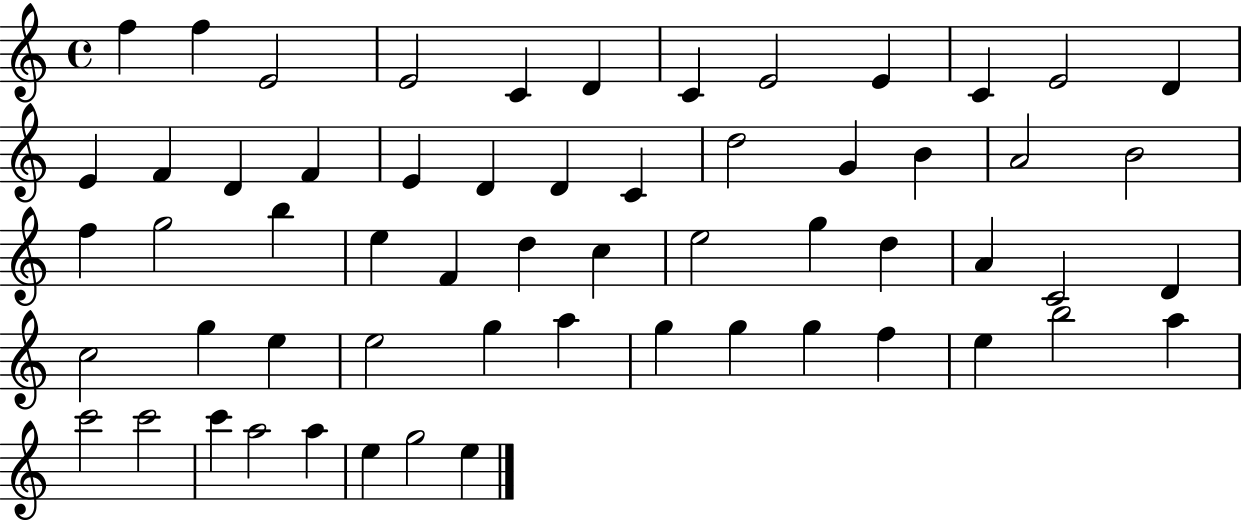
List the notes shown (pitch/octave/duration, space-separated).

F5/q F5/q E4/h E4/h C4/q D4/q C4/q E4/h E4/q C4/q E4/h D4/q E4/q F4/q D4/q F4/q E4/q D4/q D4/q C4/q D5/h G4/q B4/q A4/h B4/h F5/q G5/h B5/q E5/q F4/q D5/q C5/q E5/h G5/q D5/q A4/q C4/h D4/q C5/h G5/q E5/q E5/h G5/q A5/q G5/q G5/q G5/q F5/q E5/q B5/h A5/q C6/h C6/h C6/q A5/h A5/q E5/q G5/h E5/q